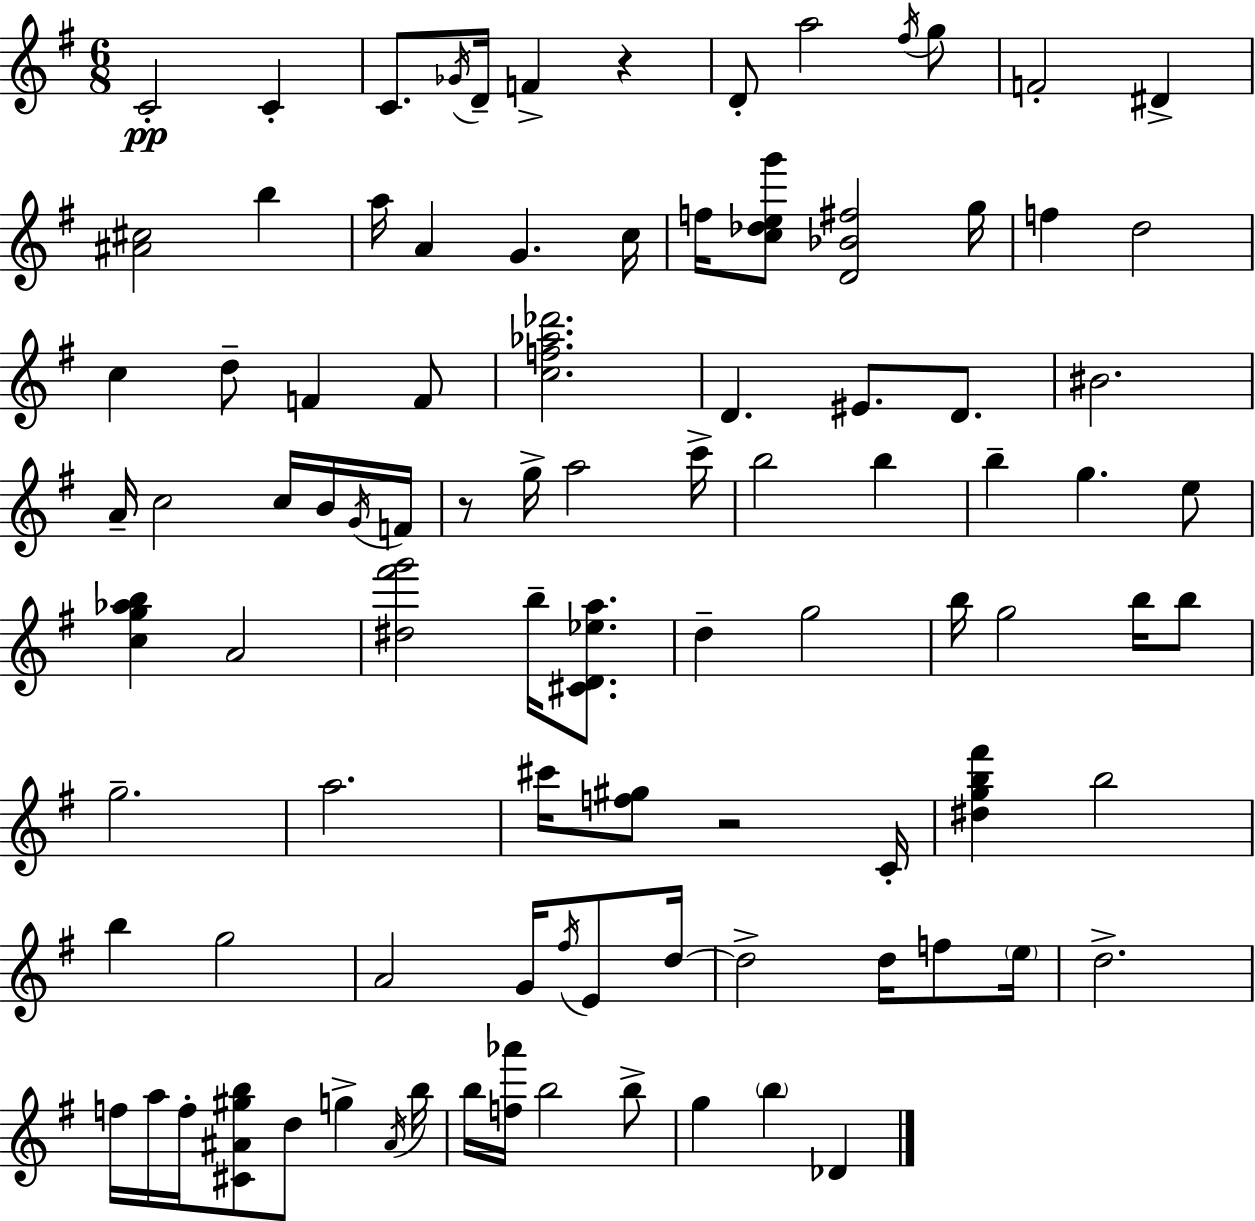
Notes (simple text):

C4/h C4/q C4/e. {Gb4/s} D4/s F4/q R/q D4/e A5/h {F#5/s} G5/e F4/h D#4/q [A#4,C#5]/h B5/q A5/s A4/q G4/q. C5/s F5/s [C5,Db5,E5,G6]/e [D4,Bb4,F#5]/h G5/s F5/q D5/h C5/q D5/e F4/q F4/e [C5,F5,Ab5,Db6]/h. D4/q. E#4/e. D4/e. B#4/h. A4/s C5/h C5/s B4/s {G4/s} F4/s R/e G5/s A5/h C6/s B5/h B5/q B5/q G5/q. E5/e [C5,G5,Ab5,B5]/q A4/h [D#5,F#6,G6]/h B5/s [C#4,D4,Eb5,A5]/e. D5/q G5/h B5/s G5/h B5/s B5/e G5/h. A5/h. C#6/s [F5,G#5]/e R/h C4/s [D#5,G5,B5,F#6]/q B5/h B5/q G5/h A4/h G4/s {F#5/s} E4/e D5/s D5/h D5/s F5/e E5/s D5/h. F5/s A5/s F5/s [C#4,A#4,G#5,B5]/e D5/e G5/q {A#4/s} B5/s B5/s [F5,Ab6]/s B5/h B5/e G5/q B5/q Db4/q